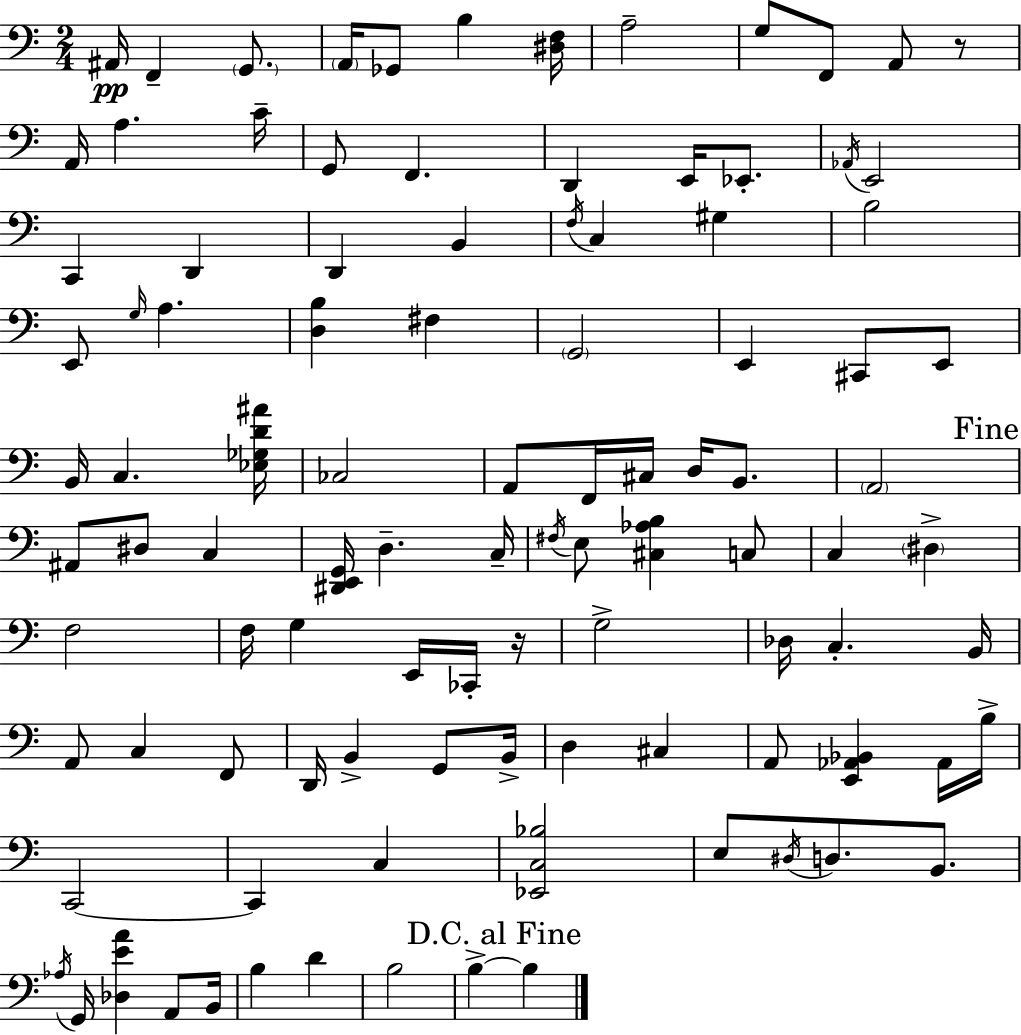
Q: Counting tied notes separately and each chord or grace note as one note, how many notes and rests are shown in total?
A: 102